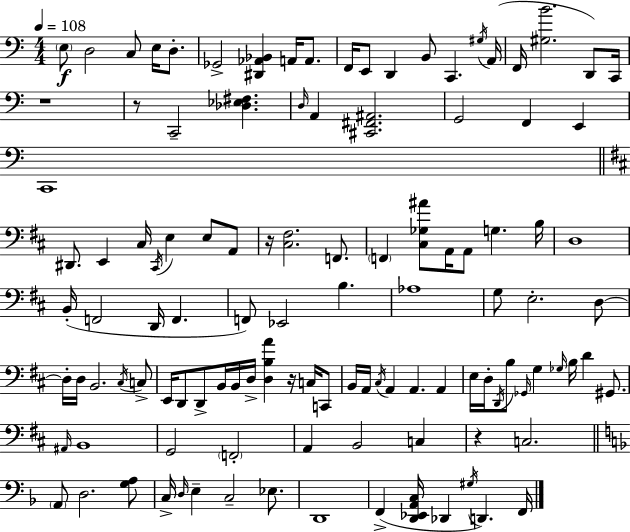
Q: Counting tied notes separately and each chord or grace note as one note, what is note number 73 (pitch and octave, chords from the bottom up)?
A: C#3